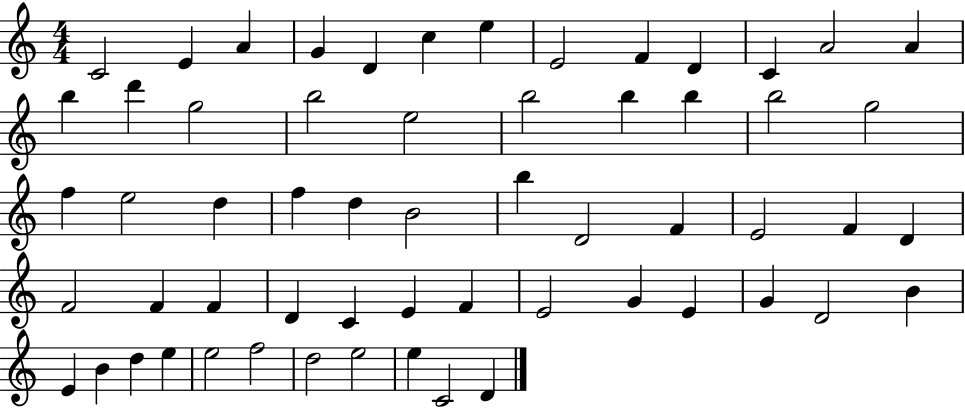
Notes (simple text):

C4/h E4/q A4/q G4/q D4/q C5/q E5/q E4/h F4/q D4/q C4/q A4/h A4/q B5/q D6/q G5/h B5/h E5/h B5/h B5/q B5/q B5/h G5/h F5/q E5/h D5/q F5/q D5/q B4/h B5/q D4/h F4/q E4/h F4/q D4/q F4/h F4/q F4/q D4/q C4/q E4/q F4/q E4/h G4/q E4/q G4/q D4/h B4/q E4/q B4/q D5/q E5/q E5/h F5/h D5/h E5/h E5/q C4/h D4/q